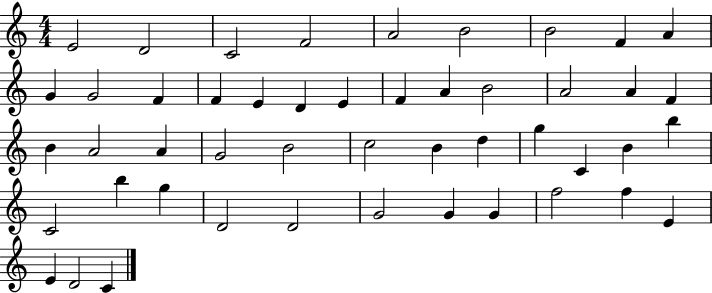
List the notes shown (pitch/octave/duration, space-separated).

E4/h D4/h C4/h F4/h A4/h B4/h B4/h F4/q A4/q G4/q G4/h F4/q F4/q E4/q D4/q E4/q F4/q A4/q B4/h A4/h A4/q F4/q B4/q A4/h A4/q G4/h B4/h C5/h B4/q D5/q G5/q C4/q B4/q B5/q C4/h B5/q G5/q D4/h D4/h G4/h G4/q G4/q F5/h F5/q E4/q E4/q D4/h C4/q